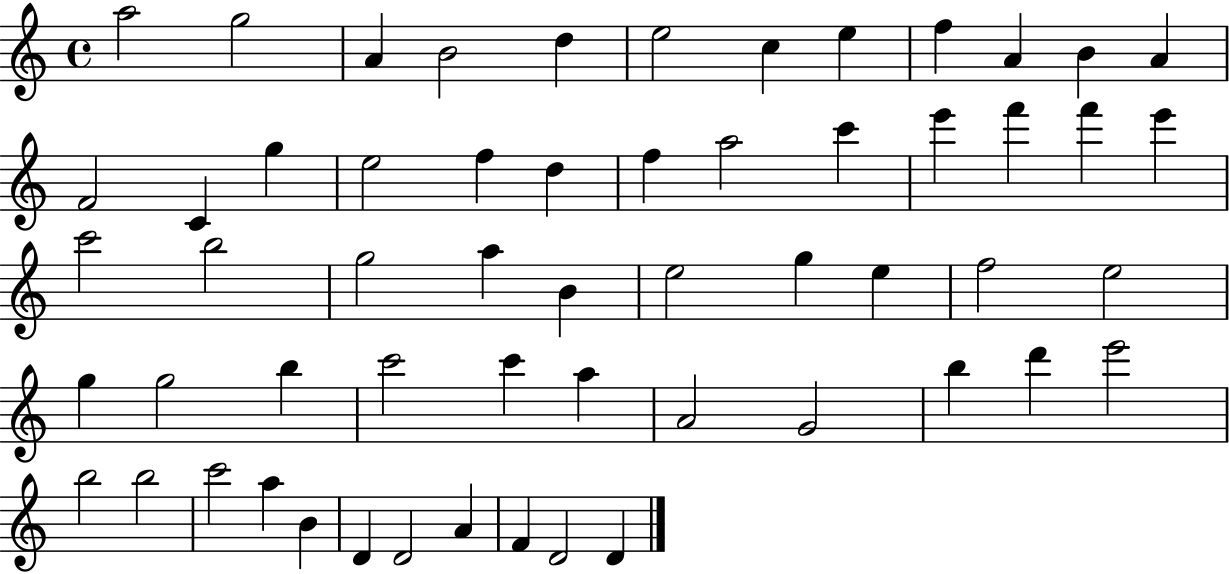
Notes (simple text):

A5/h G5/h A4/q B4/h D5/q E5/h C5/q E5/q F5/q A4/q B4/q A4/q F4/h C4/q G5/q E5/h F5/q D5/q F5/q A5/h C6/q E6/q F6/q F6/q E6/q C6/h B5/h G5/h A5/q B4/q E5/h G5/q E5/q F5/h E5/h G5/q G5/h B5/q C6/h C6/q A5/q A4/h G4/h B5/q D6/q E6/h B5/h B5/h C6/h A5/q B4/q D4/q D4/h A4/q F4/q D4/h D4/q